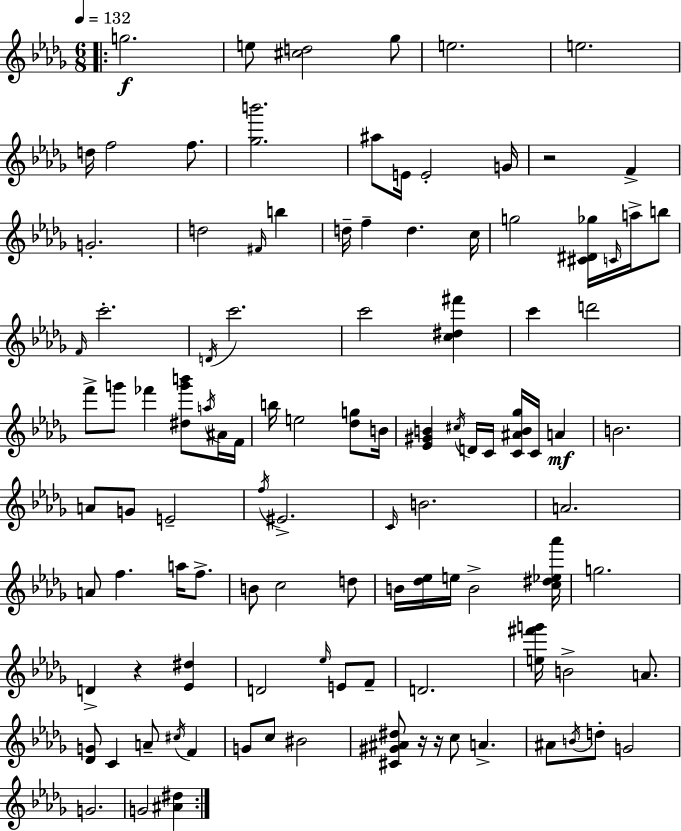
{
  \clef treble
  \numericTimeSignature
  \time 6/8
  \key bes \minor
  \tempo 4 = 132
  \repeat volta 2 { \bar ".|:" g''2.\f | e''8 <cis'' d''>2 ges''8 | e''2. | e''2. | \break d''16 f''2 f''8. | <ges'' b'''>2. | ais''8 e'16 e'2-. g'16 | r2 f'4-> | \break g'2.-. | d''2 \grace { fis'16 } b''4 | d''16-- f''4-- d''4. c''16 | g''2 <cis' dis' ges''>16 \grace { c'16 } a''16-> b''8 | \break \grace { f'16 } c'''2.-. | \acciaccatura { d'16 } c'''2. | c'''2 <c'' dis'' fis'''>4 | c'''4 d'''2 | \break f'''8-> g'''8 fes'''4 <dis'' g''' b'''>8 \acciaccatura { a''16 } ais'16 f'16 | b''16 e''2 <des'' g''>8 b'16 | <ees' gis' b'>4 \acciaccatura { cis''16 } d'16 c'16 <c' ais' b' ges''>16 c'16 a'4\mf | b'2. | \break a'8 g'8 e'2-- | \acciaccatura { f''16 } eis'2.-> | \grace { c'16 } b'2. | a'2. | \break a'8 f''4. a''16 f''8.-> | b'8 c''2 d''8 | b'16 <des'' ees''>16 e''16 b'2-> <c'' dis'' ees'' aes'''>16 | g''2. | \break d'4-> r4 <ees' dis''>4 | d'2 \grace { ees''16 } e'8 f'8-- | d'2. | <e'' fis''' g'''>16 b'2-> a'8. | \break <des' g'>8 c'4 a'8-- \acciaccatura { cis''16 } f'4 | g'8 c''8 bis'2 | <cis' gis' ais' dis''>8 r16 r16 c''8 a'4.-> | ais'8 \acciaccatura { b'16 } d''8-. g'2 | \break g'2. | g'2 <ais' dis''>4 | }
}